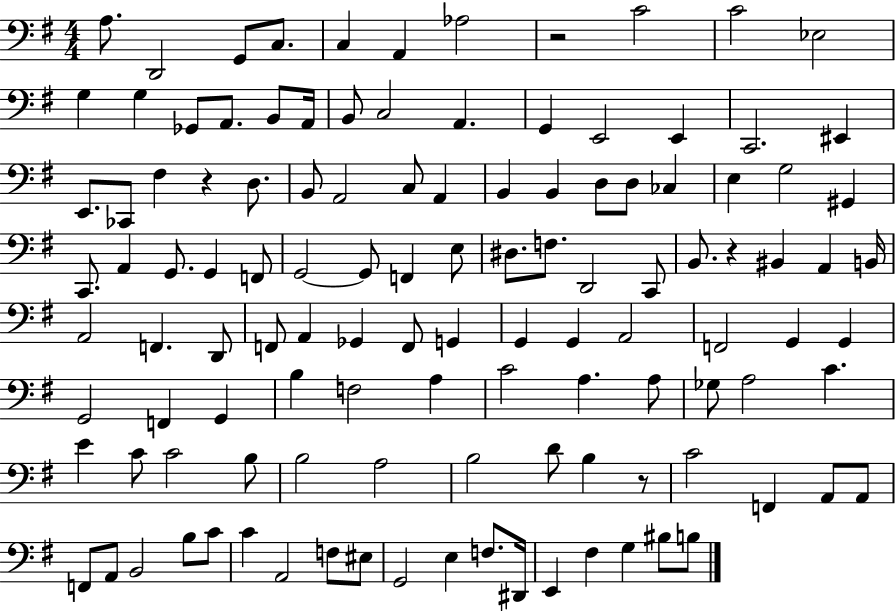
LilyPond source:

{
  \clef bass
  \numericTimeSignature
  \time 4/4
  \key g \major
  a8. d,2 g,8 c8. | c4 a,4 aes2 | r2 c'2 | c'2 ees2 | \break g4 g4 ges,8 a,8. b,8 a,16 | b,8 c2 a,4. | g,4 e,2 e,4 | c,2. eis,4 | \break e,8. ces,8 fis4 r4 d8. | b,8 a,2 c8 a,4 | b,4 b,4 d8 d8 ces4 | e4 g2 gis,4 | \break c,8. a,4 g,8. g,4 f,8 | g,2~ g,8 f,4 e8 | dis8. f8. d,2 c,8 | b,8. r4 bis,4 a,4 b,16 | \break a,2 f,4. d,8 | f,8 a,4 ges,4 f,8 g,4 | g,4 g,4 a,2 | f,2 g,4 g,4 | \break g,2 f,4 g,4 | b4 f2 a4 | c'2 a4. a8 | ges8 a2 c'4. | \break e'4 c'8 c'2 b8 | b2 a2 | b2 d'8 b4 r8 | c'2 f,4 a,8 a,8 | \break f,8 a,8 b,2 b8 c'8 | c'4 a,2 f8 eis8 | g,2 e4 f8. dis,16 | e,4 fis4 g4 bis8 b8 | \break \bar "|."
}